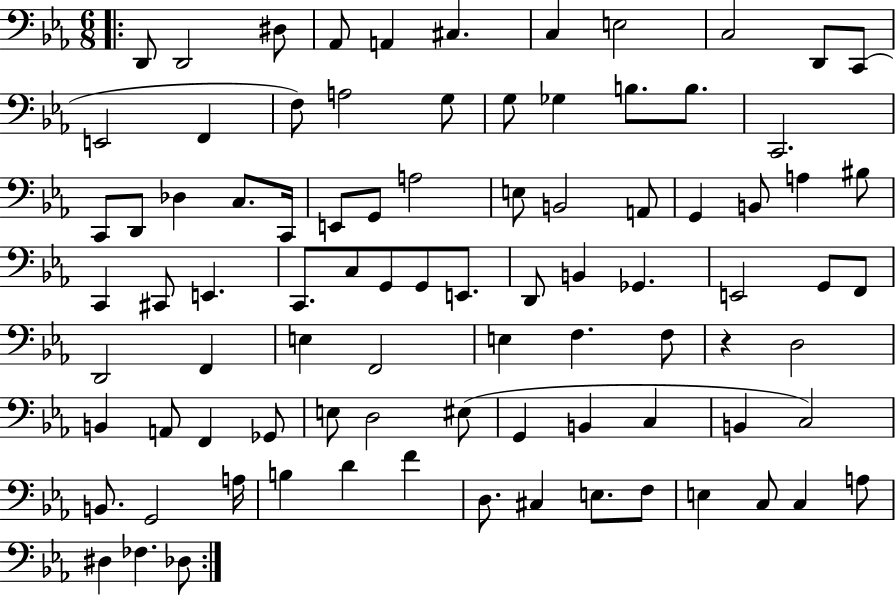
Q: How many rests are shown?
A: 1